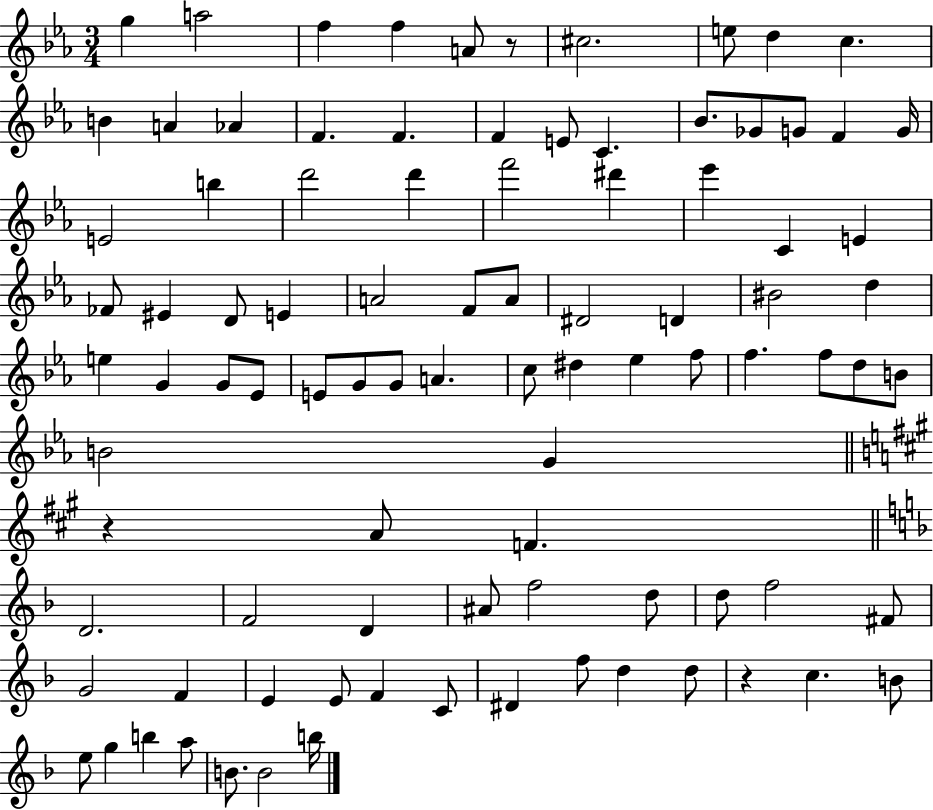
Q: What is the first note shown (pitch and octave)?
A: G5